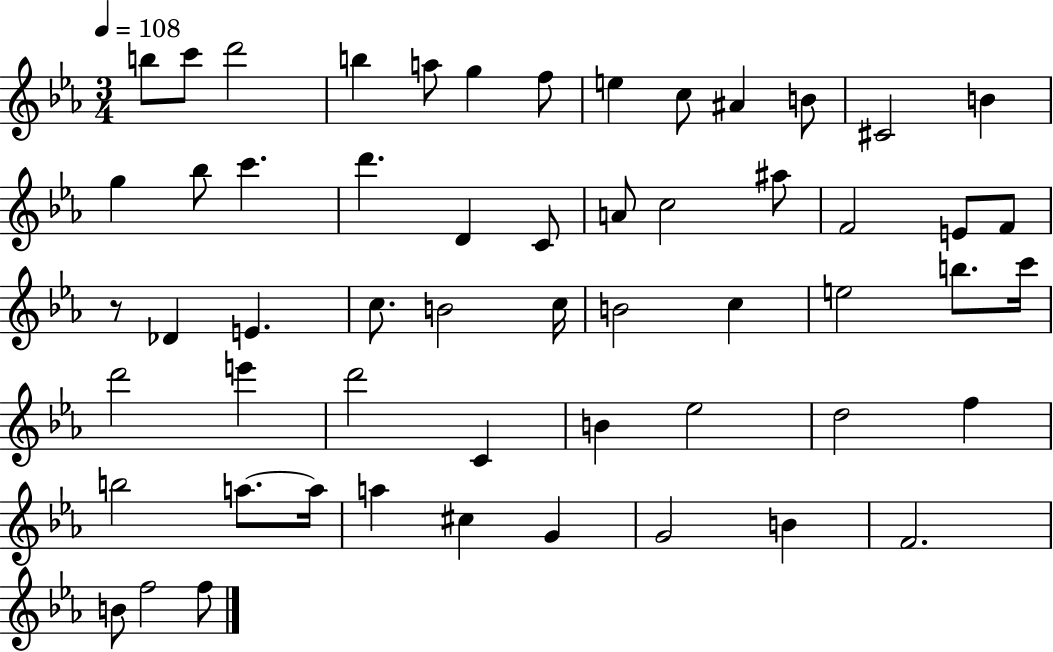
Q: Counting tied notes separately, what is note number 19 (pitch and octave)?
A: C4